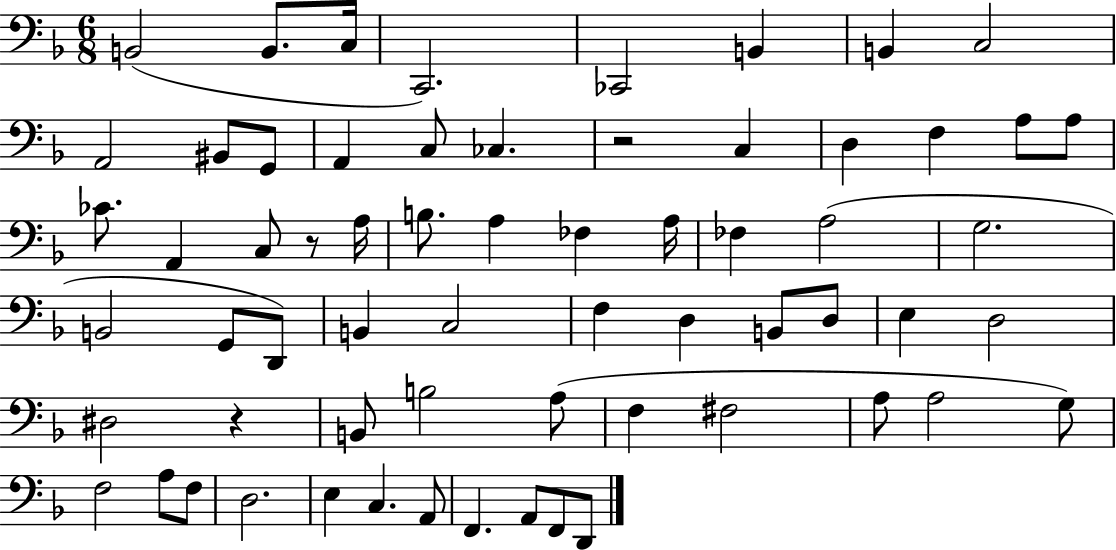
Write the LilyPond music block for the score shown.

{
  \clef bass
  \numericTimeSignature
  \time 6/8
  \key f \major
  b,2( b,8. c16 | c,2.) | ces,2 b,4 | b,4 c2 | \break a,2 bis,8 g,8 | a,4 c8 ces4. | r2 c4 | d4 f4 a8 a8 | \break ces'8. a,4 c8 r8 a16 | b8. a4 fes4 a16 | fes4 a2( | g2. | \break b,2 g,8 d,8) | b,4 c2 | f4 d4 b,8 d8 | e4 d2 | \break dis2 r4 | b,8 b2 a8( | f4 fis2 | a8 a2 g8) | \break f2 a8 f8 | d2. | e4 c4. a,8 | f,4. a,8 f,8 d,8 | \break \bar "|."
}